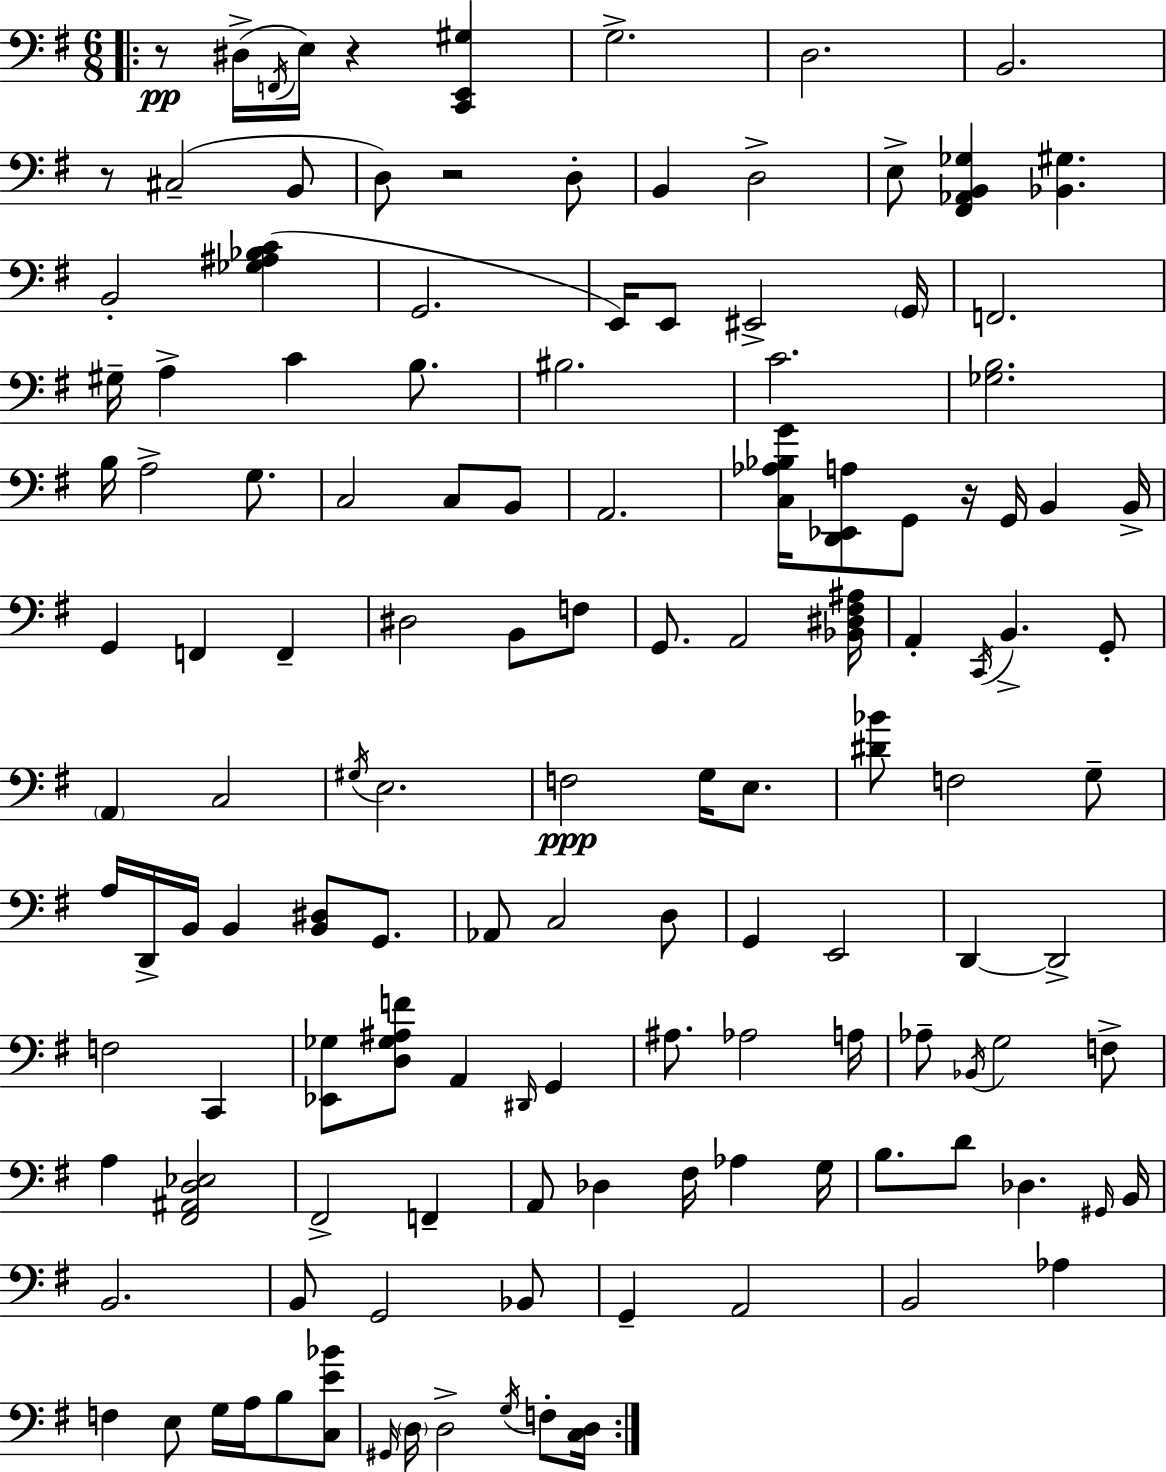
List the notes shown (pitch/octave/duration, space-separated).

R/e D#3/s {F2/s} E3/s R/q [C2,E2,G#3]/q G3/h. D3/h. B2/h. R/e C#3/h B2/e D3/e R/h D3/e B2/q D3/h E3/e [F#2,Ab2,B2,Gb3]/q [Bb2,G#3]/q. B2/h [Gb3,A#3,Bb3,C4]/q G2/h. E2/s E2/e E#2/h G2/s F2/h. G#3/s A3/q C4/q B3/e. B#3/h. C4/h. [Gb3,B3]/h. B3/s A3/h G3/e. C3/h C3/e B2/e A2/h. [C3,Ab3,Bb3,G4]/s [D2,Eb2,A3]/e G2/e R/s G2/s B2/q B2/s G2/q F2/q F2/q D#3/h B2/e F3/e G2/e. A2/h [Bb2,D#3,F#3,A#3]/s A2/q {C2/s} B2/q. G2/e A2/q C3/h {G#3/s} E3/h. F3/h G3/s E3/e. [D#4,Bb4]/e F3/h G3/e A3/s D2/s B2/s B2/q [B2,D#3]/e G2/e. Ab2/e C3/h D3/e G2/q E2/h D2/q D2/h F3/h C2/q [Eb2,Gb3]/e [D3,Gb3,A#3,F4]/e A2/q {D#2/s} G2/q A#3/e. Ab3/h A3/s Ab3/e {Bb2/s} G3/h F3/e A3/q [F#2,A#2,D3,Eb3]/h F#2/h F2/q A2/e Db3/q F#3/s Ab3/q G3/s B3/e. D4/e Db3/q. {G#2/s} B2/s B2/h. B2/e G2/h Bb2/e G2/q A2/h B2/h Ab3/q F3/q E3/e G3/s A3/s B3/e [C3,E4,Bb4]/e {G#2/s} D3/s D3/h {G3/s} F3/e [C3,D3]/s